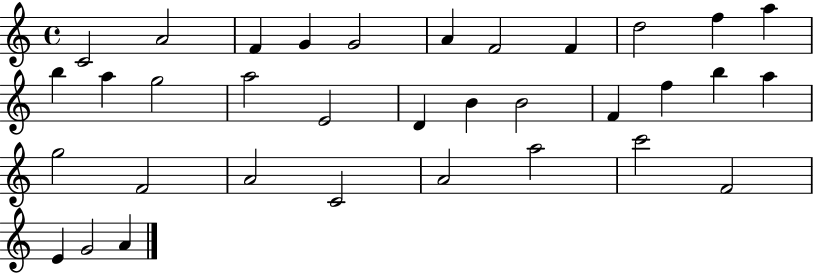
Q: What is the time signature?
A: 4/4